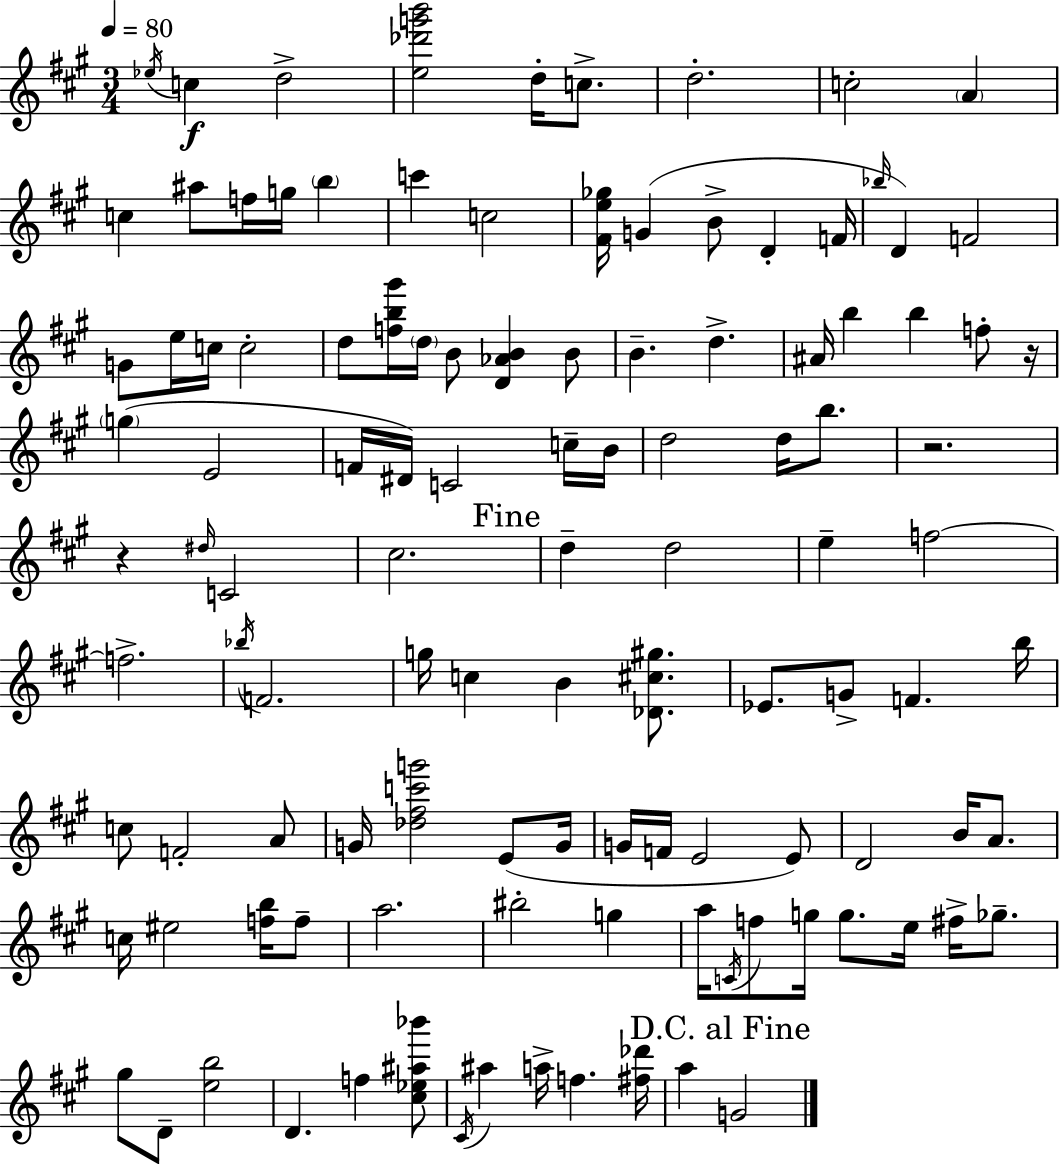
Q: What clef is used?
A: treble